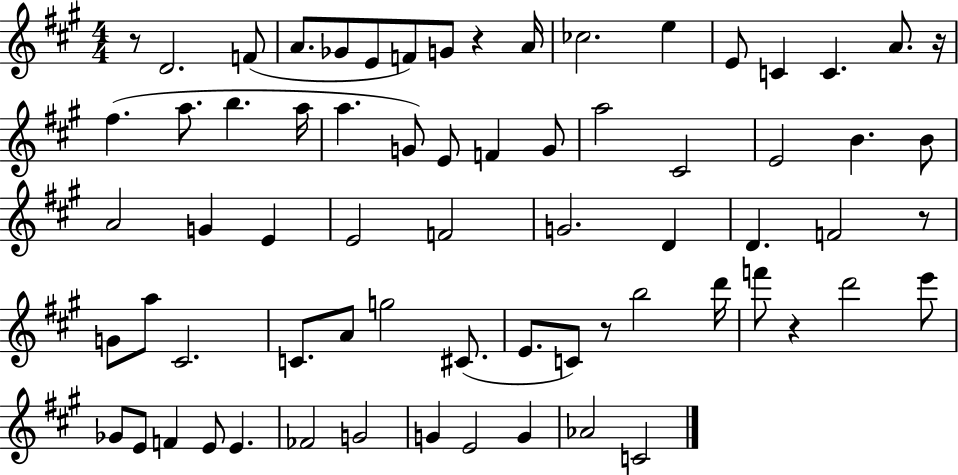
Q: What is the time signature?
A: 4/4